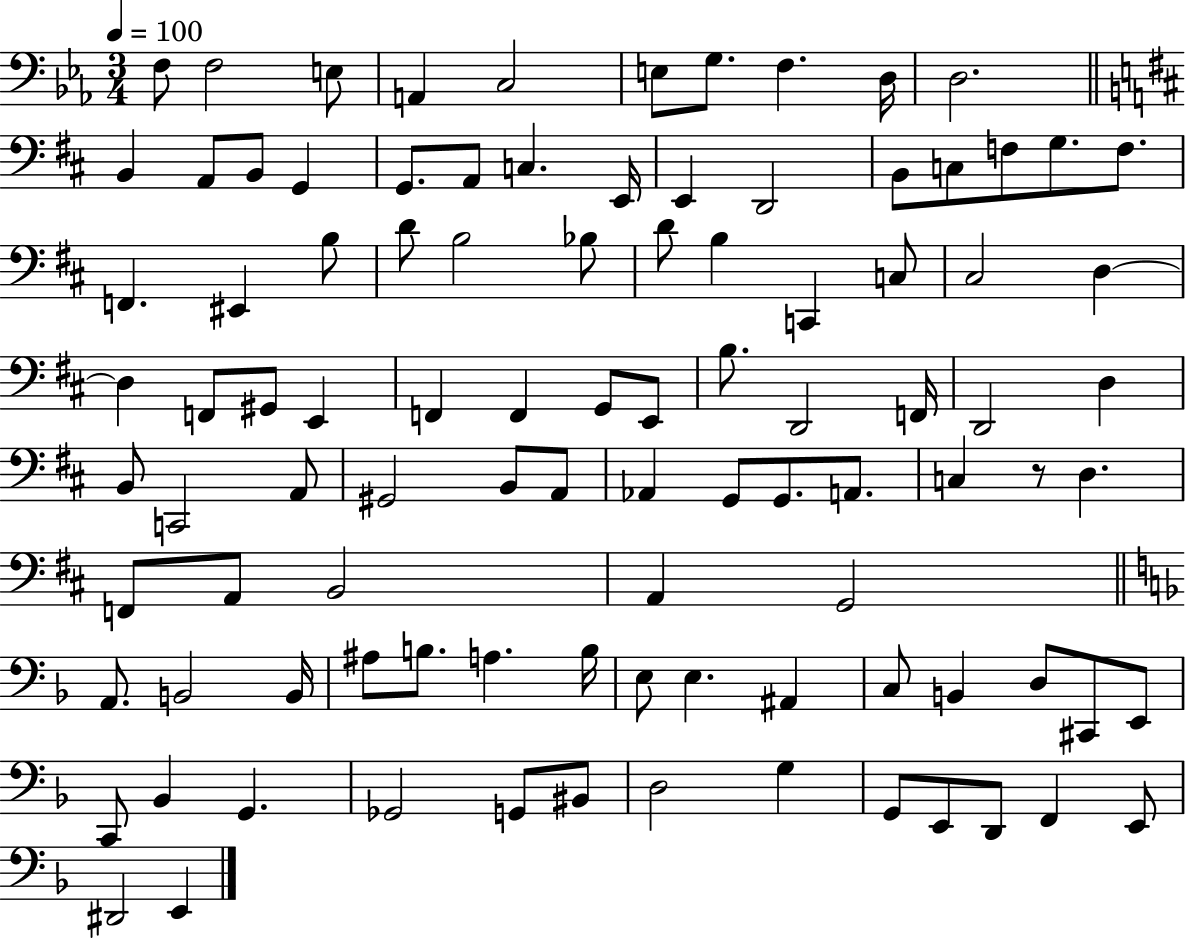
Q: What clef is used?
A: bass